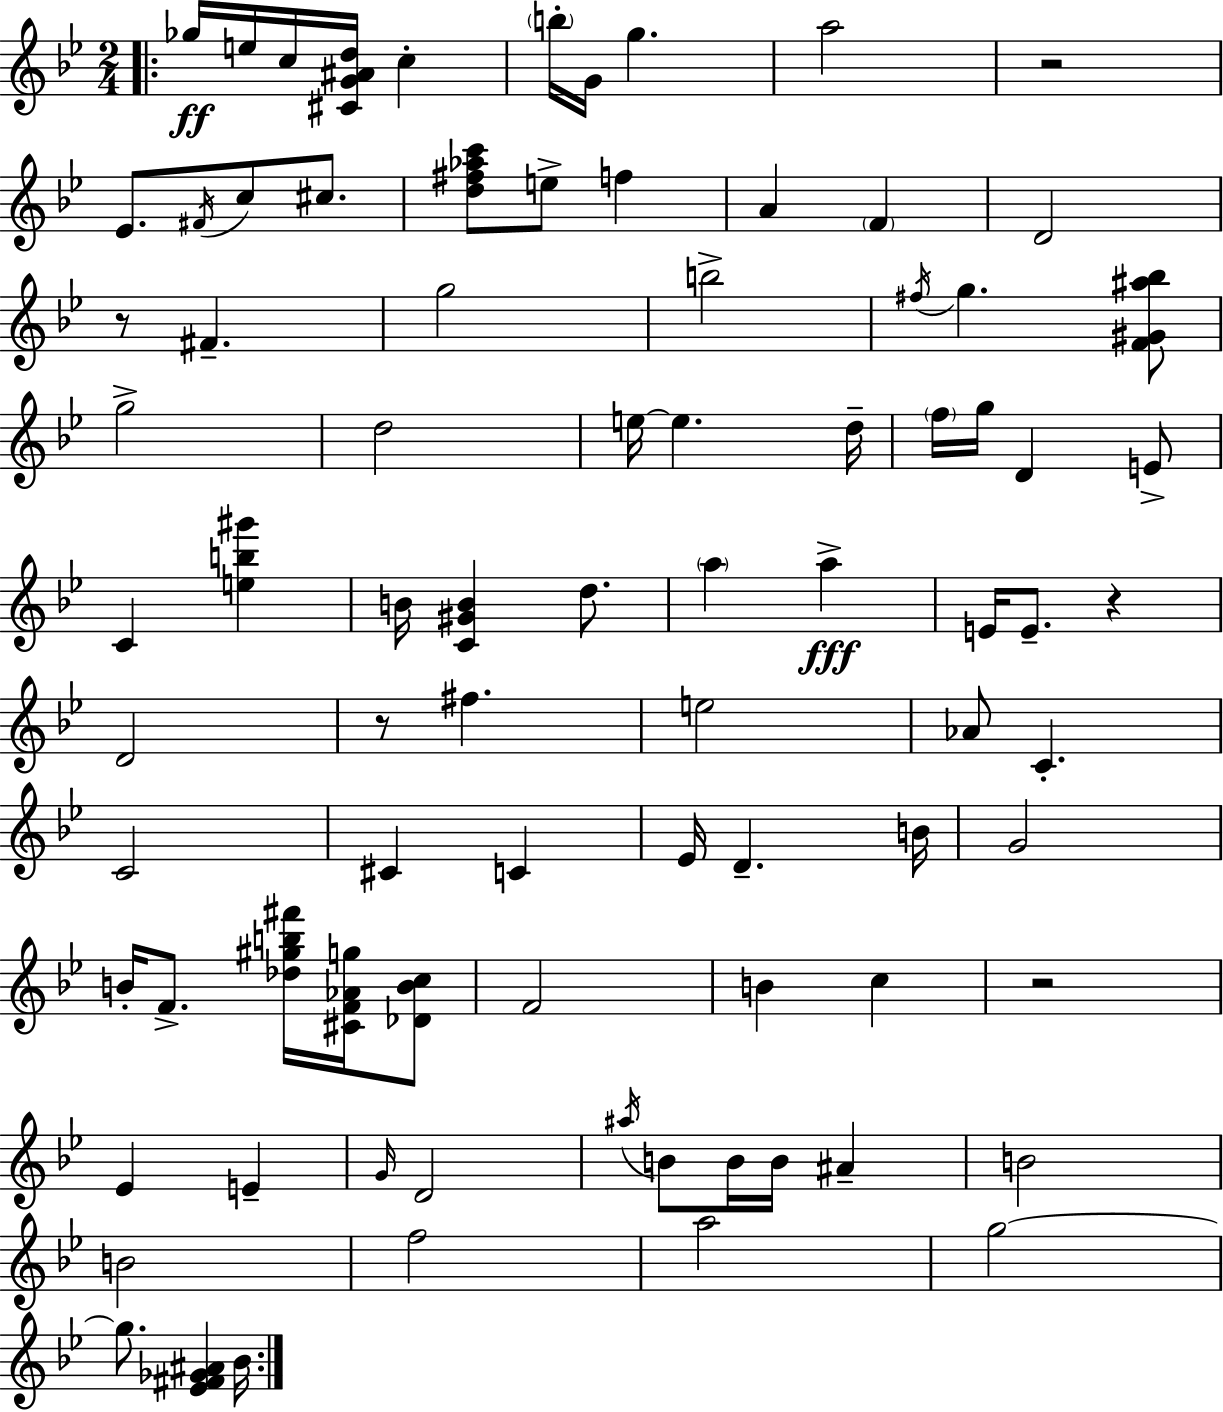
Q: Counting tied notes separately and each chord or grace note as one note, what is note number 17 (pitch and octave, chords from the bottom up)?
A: A4